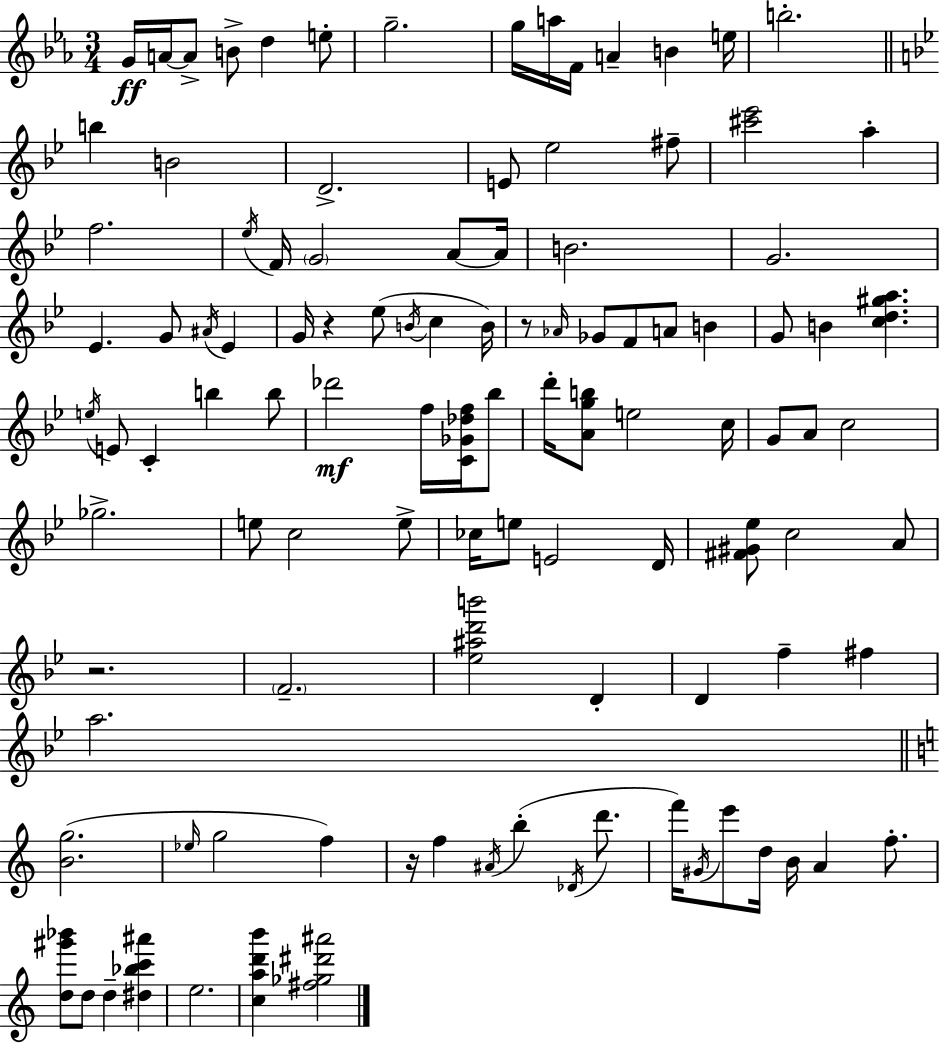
{
  \clef treble
  \numericTimeSignature
  \time 3/4
  \key c \minor
  g'16\ff a'16~ a'8-> b'8-> d''4 e''8-. | g''2.-- | g''16 a''16 f'16 a'4-- b'4 e''16 | b''2.-. | \break \bar "||" \break \key g \minor b''4 b'2 | d'2.-> | e'8 ees''2 fis''8-- | <cis''' ees'''>2 a''4-. | \break f''2. | \acciaccatura { ees''16 } f'16 \parenthesize g'2 a'8~ a'16 | b'2. | g'2. | \break ees'4. g'8 \acciaccatura { ais'16 } ees'4 | g'16 r4 ees''8( \acciaccatura { b'16 } c''4 b'16) | r8 \grace { aes'16 } ges'8 f'8 a'8 b'4 | g'8 b'4 <c'' d'' gis'' a''>4. | \break \acciaccatura { e''16 } e'8 c'4-. b''4 b''8 | des'''2\mf f''16 <c' ges' des'' f''>16 bes''8 | d'''16-. <a' g'' b''>8 e''2 c''16 | g'8 a'8 c''2 | \break ges''2.-> | e''8 c''2 e''8-> | ces''16 e''8 e'2 d'16 | <fis' gis' ees''>8 c''2 a'8 | \break r2. | \parenthesize f'2.-- | <ees'' ais'' d''' b'''>2 d'4-. | d'4 f''4-- fis''4 | \break a''2. | \bar "||" \break \key a \minor <b' g''>2.( | \grace { ees''16 } g''2 f''4) | r16 f''4 \acciaccatura { ais'16 }( b''4-. \acciaccatura { des'16 } d'''8. | f'''16) \acciaccatura { gis'16 } e'''8 d''16 b'16 a'4 f''8.-. | \break <d'' gis''' bes'''>8 d''8 d''4-- <dis'' bes'' c''' ais'''>4 | e''2. | <c'' a'' d''' b'''>4 <fis'' ges'' dis''' ais'''>2 | \bar "|."
}